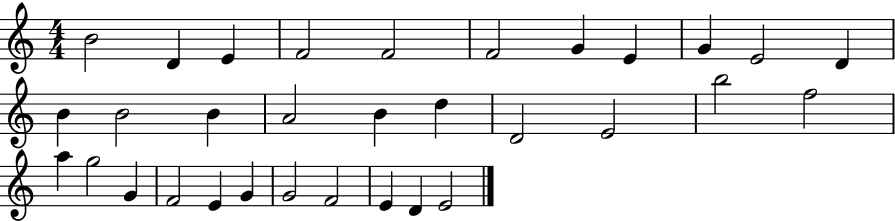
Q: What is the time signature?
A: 4/4